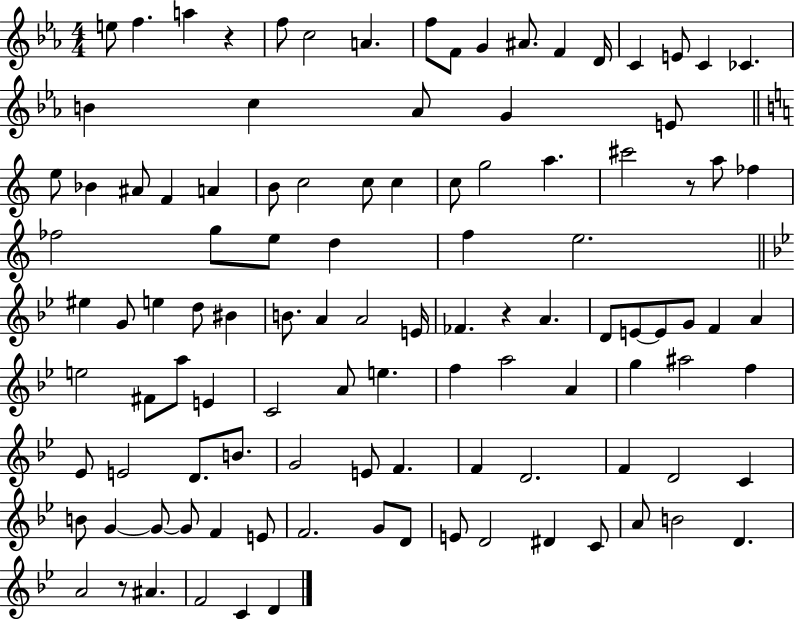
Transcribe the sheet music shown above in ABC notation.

X:1
T:
M:4/4
L:1/8
K:Eb
=e f3 =a2 z2 | f c4 =A3 | f F G2 ^A3/2 F2 D/2 | C2 =E C2 _C3 |
=B2 c2 A G2 =E ||
K:Am
e _B2 ^A F2 =A2 | B c4 c c2 | c g4 a3 | ^c'4 z a _f2 |
_f4 g e d2 | f2 e6 ||
K:Gm
^e2 G =e2 d ^B2 | =B3/2 A2 A4 =E/2 | _F3 z2 A3 | D =E- =E G F2 A2 |
=e4 ^F a =E2 | C4 A =e3 | f2 a4 A2 | g2 ^a4 f2 |
E =E4 D3/2 =B3/2 | G4 =E F3 | F2 D6 | F2 D4 C2 |
=B G2- G- G F2 =E | F6 G D | =E D4 ^D2 C | A =B4 D3 |
A4 z ^A3 | F4 C2 D2 |]